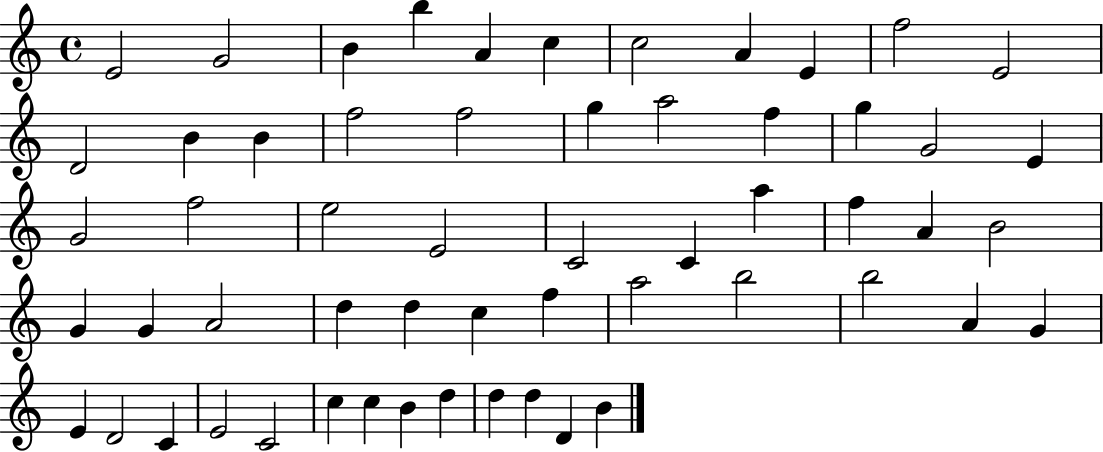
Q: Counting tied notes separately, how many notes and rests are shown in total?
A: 57